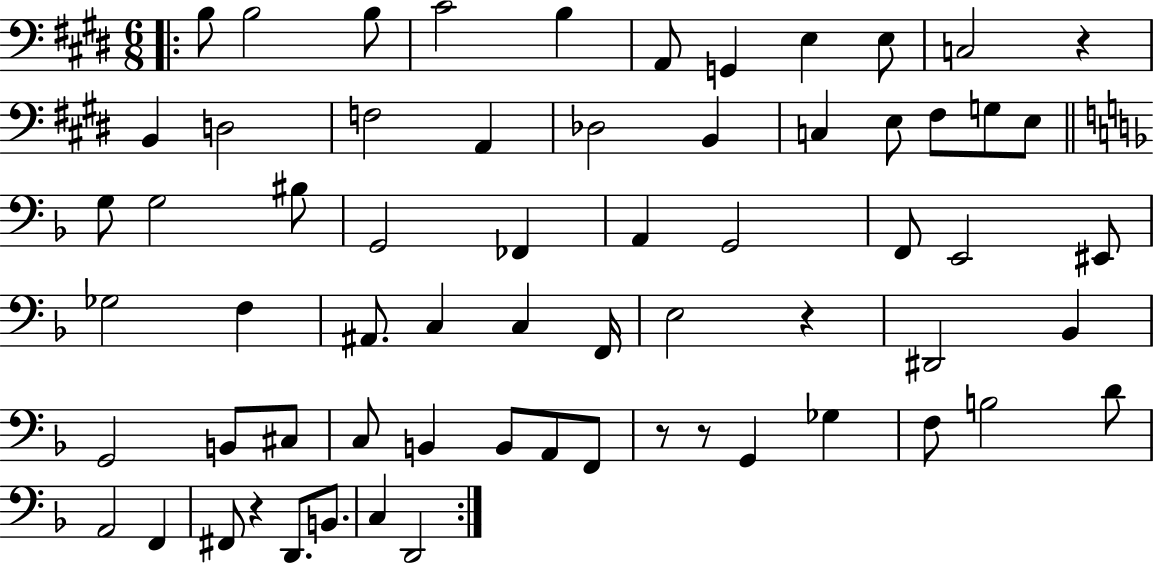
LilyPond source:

{
  \clef bass
  \numericTimeSignature
  \time 6/8
  \key e \major
  \repeat volta 2 { \bar ".|:" b8 b2 b8 | cis'2 b4 | a,8 g,4 e4 e8 | c2 r4 | \break b,4 d2 | f2 a,4 | des2 b,4 | c4 e8 fis8 g8 e8 | \break \bar "||" \break \key d \minor g8 g2 bis8 | g,2 fes,4 | a,4 g,2 | f,8 e,2 eis,8 | \break ges2 f4 | ais,8. c4 c4 f,16 | e2 r4 | dis,2 bes,4 | \break g,2 b,8 cis8 | c8 b,4 b,8 a,8 f,8 | r8 r8 g,4 ges4 | f8 b2 d'8 | \break a,2 f,4 | fis,8 r4 d,8. b,8. | c4 d,2 | }
}